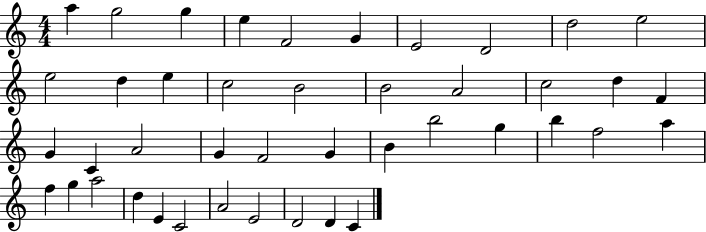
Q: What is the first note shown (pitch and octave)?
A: A5